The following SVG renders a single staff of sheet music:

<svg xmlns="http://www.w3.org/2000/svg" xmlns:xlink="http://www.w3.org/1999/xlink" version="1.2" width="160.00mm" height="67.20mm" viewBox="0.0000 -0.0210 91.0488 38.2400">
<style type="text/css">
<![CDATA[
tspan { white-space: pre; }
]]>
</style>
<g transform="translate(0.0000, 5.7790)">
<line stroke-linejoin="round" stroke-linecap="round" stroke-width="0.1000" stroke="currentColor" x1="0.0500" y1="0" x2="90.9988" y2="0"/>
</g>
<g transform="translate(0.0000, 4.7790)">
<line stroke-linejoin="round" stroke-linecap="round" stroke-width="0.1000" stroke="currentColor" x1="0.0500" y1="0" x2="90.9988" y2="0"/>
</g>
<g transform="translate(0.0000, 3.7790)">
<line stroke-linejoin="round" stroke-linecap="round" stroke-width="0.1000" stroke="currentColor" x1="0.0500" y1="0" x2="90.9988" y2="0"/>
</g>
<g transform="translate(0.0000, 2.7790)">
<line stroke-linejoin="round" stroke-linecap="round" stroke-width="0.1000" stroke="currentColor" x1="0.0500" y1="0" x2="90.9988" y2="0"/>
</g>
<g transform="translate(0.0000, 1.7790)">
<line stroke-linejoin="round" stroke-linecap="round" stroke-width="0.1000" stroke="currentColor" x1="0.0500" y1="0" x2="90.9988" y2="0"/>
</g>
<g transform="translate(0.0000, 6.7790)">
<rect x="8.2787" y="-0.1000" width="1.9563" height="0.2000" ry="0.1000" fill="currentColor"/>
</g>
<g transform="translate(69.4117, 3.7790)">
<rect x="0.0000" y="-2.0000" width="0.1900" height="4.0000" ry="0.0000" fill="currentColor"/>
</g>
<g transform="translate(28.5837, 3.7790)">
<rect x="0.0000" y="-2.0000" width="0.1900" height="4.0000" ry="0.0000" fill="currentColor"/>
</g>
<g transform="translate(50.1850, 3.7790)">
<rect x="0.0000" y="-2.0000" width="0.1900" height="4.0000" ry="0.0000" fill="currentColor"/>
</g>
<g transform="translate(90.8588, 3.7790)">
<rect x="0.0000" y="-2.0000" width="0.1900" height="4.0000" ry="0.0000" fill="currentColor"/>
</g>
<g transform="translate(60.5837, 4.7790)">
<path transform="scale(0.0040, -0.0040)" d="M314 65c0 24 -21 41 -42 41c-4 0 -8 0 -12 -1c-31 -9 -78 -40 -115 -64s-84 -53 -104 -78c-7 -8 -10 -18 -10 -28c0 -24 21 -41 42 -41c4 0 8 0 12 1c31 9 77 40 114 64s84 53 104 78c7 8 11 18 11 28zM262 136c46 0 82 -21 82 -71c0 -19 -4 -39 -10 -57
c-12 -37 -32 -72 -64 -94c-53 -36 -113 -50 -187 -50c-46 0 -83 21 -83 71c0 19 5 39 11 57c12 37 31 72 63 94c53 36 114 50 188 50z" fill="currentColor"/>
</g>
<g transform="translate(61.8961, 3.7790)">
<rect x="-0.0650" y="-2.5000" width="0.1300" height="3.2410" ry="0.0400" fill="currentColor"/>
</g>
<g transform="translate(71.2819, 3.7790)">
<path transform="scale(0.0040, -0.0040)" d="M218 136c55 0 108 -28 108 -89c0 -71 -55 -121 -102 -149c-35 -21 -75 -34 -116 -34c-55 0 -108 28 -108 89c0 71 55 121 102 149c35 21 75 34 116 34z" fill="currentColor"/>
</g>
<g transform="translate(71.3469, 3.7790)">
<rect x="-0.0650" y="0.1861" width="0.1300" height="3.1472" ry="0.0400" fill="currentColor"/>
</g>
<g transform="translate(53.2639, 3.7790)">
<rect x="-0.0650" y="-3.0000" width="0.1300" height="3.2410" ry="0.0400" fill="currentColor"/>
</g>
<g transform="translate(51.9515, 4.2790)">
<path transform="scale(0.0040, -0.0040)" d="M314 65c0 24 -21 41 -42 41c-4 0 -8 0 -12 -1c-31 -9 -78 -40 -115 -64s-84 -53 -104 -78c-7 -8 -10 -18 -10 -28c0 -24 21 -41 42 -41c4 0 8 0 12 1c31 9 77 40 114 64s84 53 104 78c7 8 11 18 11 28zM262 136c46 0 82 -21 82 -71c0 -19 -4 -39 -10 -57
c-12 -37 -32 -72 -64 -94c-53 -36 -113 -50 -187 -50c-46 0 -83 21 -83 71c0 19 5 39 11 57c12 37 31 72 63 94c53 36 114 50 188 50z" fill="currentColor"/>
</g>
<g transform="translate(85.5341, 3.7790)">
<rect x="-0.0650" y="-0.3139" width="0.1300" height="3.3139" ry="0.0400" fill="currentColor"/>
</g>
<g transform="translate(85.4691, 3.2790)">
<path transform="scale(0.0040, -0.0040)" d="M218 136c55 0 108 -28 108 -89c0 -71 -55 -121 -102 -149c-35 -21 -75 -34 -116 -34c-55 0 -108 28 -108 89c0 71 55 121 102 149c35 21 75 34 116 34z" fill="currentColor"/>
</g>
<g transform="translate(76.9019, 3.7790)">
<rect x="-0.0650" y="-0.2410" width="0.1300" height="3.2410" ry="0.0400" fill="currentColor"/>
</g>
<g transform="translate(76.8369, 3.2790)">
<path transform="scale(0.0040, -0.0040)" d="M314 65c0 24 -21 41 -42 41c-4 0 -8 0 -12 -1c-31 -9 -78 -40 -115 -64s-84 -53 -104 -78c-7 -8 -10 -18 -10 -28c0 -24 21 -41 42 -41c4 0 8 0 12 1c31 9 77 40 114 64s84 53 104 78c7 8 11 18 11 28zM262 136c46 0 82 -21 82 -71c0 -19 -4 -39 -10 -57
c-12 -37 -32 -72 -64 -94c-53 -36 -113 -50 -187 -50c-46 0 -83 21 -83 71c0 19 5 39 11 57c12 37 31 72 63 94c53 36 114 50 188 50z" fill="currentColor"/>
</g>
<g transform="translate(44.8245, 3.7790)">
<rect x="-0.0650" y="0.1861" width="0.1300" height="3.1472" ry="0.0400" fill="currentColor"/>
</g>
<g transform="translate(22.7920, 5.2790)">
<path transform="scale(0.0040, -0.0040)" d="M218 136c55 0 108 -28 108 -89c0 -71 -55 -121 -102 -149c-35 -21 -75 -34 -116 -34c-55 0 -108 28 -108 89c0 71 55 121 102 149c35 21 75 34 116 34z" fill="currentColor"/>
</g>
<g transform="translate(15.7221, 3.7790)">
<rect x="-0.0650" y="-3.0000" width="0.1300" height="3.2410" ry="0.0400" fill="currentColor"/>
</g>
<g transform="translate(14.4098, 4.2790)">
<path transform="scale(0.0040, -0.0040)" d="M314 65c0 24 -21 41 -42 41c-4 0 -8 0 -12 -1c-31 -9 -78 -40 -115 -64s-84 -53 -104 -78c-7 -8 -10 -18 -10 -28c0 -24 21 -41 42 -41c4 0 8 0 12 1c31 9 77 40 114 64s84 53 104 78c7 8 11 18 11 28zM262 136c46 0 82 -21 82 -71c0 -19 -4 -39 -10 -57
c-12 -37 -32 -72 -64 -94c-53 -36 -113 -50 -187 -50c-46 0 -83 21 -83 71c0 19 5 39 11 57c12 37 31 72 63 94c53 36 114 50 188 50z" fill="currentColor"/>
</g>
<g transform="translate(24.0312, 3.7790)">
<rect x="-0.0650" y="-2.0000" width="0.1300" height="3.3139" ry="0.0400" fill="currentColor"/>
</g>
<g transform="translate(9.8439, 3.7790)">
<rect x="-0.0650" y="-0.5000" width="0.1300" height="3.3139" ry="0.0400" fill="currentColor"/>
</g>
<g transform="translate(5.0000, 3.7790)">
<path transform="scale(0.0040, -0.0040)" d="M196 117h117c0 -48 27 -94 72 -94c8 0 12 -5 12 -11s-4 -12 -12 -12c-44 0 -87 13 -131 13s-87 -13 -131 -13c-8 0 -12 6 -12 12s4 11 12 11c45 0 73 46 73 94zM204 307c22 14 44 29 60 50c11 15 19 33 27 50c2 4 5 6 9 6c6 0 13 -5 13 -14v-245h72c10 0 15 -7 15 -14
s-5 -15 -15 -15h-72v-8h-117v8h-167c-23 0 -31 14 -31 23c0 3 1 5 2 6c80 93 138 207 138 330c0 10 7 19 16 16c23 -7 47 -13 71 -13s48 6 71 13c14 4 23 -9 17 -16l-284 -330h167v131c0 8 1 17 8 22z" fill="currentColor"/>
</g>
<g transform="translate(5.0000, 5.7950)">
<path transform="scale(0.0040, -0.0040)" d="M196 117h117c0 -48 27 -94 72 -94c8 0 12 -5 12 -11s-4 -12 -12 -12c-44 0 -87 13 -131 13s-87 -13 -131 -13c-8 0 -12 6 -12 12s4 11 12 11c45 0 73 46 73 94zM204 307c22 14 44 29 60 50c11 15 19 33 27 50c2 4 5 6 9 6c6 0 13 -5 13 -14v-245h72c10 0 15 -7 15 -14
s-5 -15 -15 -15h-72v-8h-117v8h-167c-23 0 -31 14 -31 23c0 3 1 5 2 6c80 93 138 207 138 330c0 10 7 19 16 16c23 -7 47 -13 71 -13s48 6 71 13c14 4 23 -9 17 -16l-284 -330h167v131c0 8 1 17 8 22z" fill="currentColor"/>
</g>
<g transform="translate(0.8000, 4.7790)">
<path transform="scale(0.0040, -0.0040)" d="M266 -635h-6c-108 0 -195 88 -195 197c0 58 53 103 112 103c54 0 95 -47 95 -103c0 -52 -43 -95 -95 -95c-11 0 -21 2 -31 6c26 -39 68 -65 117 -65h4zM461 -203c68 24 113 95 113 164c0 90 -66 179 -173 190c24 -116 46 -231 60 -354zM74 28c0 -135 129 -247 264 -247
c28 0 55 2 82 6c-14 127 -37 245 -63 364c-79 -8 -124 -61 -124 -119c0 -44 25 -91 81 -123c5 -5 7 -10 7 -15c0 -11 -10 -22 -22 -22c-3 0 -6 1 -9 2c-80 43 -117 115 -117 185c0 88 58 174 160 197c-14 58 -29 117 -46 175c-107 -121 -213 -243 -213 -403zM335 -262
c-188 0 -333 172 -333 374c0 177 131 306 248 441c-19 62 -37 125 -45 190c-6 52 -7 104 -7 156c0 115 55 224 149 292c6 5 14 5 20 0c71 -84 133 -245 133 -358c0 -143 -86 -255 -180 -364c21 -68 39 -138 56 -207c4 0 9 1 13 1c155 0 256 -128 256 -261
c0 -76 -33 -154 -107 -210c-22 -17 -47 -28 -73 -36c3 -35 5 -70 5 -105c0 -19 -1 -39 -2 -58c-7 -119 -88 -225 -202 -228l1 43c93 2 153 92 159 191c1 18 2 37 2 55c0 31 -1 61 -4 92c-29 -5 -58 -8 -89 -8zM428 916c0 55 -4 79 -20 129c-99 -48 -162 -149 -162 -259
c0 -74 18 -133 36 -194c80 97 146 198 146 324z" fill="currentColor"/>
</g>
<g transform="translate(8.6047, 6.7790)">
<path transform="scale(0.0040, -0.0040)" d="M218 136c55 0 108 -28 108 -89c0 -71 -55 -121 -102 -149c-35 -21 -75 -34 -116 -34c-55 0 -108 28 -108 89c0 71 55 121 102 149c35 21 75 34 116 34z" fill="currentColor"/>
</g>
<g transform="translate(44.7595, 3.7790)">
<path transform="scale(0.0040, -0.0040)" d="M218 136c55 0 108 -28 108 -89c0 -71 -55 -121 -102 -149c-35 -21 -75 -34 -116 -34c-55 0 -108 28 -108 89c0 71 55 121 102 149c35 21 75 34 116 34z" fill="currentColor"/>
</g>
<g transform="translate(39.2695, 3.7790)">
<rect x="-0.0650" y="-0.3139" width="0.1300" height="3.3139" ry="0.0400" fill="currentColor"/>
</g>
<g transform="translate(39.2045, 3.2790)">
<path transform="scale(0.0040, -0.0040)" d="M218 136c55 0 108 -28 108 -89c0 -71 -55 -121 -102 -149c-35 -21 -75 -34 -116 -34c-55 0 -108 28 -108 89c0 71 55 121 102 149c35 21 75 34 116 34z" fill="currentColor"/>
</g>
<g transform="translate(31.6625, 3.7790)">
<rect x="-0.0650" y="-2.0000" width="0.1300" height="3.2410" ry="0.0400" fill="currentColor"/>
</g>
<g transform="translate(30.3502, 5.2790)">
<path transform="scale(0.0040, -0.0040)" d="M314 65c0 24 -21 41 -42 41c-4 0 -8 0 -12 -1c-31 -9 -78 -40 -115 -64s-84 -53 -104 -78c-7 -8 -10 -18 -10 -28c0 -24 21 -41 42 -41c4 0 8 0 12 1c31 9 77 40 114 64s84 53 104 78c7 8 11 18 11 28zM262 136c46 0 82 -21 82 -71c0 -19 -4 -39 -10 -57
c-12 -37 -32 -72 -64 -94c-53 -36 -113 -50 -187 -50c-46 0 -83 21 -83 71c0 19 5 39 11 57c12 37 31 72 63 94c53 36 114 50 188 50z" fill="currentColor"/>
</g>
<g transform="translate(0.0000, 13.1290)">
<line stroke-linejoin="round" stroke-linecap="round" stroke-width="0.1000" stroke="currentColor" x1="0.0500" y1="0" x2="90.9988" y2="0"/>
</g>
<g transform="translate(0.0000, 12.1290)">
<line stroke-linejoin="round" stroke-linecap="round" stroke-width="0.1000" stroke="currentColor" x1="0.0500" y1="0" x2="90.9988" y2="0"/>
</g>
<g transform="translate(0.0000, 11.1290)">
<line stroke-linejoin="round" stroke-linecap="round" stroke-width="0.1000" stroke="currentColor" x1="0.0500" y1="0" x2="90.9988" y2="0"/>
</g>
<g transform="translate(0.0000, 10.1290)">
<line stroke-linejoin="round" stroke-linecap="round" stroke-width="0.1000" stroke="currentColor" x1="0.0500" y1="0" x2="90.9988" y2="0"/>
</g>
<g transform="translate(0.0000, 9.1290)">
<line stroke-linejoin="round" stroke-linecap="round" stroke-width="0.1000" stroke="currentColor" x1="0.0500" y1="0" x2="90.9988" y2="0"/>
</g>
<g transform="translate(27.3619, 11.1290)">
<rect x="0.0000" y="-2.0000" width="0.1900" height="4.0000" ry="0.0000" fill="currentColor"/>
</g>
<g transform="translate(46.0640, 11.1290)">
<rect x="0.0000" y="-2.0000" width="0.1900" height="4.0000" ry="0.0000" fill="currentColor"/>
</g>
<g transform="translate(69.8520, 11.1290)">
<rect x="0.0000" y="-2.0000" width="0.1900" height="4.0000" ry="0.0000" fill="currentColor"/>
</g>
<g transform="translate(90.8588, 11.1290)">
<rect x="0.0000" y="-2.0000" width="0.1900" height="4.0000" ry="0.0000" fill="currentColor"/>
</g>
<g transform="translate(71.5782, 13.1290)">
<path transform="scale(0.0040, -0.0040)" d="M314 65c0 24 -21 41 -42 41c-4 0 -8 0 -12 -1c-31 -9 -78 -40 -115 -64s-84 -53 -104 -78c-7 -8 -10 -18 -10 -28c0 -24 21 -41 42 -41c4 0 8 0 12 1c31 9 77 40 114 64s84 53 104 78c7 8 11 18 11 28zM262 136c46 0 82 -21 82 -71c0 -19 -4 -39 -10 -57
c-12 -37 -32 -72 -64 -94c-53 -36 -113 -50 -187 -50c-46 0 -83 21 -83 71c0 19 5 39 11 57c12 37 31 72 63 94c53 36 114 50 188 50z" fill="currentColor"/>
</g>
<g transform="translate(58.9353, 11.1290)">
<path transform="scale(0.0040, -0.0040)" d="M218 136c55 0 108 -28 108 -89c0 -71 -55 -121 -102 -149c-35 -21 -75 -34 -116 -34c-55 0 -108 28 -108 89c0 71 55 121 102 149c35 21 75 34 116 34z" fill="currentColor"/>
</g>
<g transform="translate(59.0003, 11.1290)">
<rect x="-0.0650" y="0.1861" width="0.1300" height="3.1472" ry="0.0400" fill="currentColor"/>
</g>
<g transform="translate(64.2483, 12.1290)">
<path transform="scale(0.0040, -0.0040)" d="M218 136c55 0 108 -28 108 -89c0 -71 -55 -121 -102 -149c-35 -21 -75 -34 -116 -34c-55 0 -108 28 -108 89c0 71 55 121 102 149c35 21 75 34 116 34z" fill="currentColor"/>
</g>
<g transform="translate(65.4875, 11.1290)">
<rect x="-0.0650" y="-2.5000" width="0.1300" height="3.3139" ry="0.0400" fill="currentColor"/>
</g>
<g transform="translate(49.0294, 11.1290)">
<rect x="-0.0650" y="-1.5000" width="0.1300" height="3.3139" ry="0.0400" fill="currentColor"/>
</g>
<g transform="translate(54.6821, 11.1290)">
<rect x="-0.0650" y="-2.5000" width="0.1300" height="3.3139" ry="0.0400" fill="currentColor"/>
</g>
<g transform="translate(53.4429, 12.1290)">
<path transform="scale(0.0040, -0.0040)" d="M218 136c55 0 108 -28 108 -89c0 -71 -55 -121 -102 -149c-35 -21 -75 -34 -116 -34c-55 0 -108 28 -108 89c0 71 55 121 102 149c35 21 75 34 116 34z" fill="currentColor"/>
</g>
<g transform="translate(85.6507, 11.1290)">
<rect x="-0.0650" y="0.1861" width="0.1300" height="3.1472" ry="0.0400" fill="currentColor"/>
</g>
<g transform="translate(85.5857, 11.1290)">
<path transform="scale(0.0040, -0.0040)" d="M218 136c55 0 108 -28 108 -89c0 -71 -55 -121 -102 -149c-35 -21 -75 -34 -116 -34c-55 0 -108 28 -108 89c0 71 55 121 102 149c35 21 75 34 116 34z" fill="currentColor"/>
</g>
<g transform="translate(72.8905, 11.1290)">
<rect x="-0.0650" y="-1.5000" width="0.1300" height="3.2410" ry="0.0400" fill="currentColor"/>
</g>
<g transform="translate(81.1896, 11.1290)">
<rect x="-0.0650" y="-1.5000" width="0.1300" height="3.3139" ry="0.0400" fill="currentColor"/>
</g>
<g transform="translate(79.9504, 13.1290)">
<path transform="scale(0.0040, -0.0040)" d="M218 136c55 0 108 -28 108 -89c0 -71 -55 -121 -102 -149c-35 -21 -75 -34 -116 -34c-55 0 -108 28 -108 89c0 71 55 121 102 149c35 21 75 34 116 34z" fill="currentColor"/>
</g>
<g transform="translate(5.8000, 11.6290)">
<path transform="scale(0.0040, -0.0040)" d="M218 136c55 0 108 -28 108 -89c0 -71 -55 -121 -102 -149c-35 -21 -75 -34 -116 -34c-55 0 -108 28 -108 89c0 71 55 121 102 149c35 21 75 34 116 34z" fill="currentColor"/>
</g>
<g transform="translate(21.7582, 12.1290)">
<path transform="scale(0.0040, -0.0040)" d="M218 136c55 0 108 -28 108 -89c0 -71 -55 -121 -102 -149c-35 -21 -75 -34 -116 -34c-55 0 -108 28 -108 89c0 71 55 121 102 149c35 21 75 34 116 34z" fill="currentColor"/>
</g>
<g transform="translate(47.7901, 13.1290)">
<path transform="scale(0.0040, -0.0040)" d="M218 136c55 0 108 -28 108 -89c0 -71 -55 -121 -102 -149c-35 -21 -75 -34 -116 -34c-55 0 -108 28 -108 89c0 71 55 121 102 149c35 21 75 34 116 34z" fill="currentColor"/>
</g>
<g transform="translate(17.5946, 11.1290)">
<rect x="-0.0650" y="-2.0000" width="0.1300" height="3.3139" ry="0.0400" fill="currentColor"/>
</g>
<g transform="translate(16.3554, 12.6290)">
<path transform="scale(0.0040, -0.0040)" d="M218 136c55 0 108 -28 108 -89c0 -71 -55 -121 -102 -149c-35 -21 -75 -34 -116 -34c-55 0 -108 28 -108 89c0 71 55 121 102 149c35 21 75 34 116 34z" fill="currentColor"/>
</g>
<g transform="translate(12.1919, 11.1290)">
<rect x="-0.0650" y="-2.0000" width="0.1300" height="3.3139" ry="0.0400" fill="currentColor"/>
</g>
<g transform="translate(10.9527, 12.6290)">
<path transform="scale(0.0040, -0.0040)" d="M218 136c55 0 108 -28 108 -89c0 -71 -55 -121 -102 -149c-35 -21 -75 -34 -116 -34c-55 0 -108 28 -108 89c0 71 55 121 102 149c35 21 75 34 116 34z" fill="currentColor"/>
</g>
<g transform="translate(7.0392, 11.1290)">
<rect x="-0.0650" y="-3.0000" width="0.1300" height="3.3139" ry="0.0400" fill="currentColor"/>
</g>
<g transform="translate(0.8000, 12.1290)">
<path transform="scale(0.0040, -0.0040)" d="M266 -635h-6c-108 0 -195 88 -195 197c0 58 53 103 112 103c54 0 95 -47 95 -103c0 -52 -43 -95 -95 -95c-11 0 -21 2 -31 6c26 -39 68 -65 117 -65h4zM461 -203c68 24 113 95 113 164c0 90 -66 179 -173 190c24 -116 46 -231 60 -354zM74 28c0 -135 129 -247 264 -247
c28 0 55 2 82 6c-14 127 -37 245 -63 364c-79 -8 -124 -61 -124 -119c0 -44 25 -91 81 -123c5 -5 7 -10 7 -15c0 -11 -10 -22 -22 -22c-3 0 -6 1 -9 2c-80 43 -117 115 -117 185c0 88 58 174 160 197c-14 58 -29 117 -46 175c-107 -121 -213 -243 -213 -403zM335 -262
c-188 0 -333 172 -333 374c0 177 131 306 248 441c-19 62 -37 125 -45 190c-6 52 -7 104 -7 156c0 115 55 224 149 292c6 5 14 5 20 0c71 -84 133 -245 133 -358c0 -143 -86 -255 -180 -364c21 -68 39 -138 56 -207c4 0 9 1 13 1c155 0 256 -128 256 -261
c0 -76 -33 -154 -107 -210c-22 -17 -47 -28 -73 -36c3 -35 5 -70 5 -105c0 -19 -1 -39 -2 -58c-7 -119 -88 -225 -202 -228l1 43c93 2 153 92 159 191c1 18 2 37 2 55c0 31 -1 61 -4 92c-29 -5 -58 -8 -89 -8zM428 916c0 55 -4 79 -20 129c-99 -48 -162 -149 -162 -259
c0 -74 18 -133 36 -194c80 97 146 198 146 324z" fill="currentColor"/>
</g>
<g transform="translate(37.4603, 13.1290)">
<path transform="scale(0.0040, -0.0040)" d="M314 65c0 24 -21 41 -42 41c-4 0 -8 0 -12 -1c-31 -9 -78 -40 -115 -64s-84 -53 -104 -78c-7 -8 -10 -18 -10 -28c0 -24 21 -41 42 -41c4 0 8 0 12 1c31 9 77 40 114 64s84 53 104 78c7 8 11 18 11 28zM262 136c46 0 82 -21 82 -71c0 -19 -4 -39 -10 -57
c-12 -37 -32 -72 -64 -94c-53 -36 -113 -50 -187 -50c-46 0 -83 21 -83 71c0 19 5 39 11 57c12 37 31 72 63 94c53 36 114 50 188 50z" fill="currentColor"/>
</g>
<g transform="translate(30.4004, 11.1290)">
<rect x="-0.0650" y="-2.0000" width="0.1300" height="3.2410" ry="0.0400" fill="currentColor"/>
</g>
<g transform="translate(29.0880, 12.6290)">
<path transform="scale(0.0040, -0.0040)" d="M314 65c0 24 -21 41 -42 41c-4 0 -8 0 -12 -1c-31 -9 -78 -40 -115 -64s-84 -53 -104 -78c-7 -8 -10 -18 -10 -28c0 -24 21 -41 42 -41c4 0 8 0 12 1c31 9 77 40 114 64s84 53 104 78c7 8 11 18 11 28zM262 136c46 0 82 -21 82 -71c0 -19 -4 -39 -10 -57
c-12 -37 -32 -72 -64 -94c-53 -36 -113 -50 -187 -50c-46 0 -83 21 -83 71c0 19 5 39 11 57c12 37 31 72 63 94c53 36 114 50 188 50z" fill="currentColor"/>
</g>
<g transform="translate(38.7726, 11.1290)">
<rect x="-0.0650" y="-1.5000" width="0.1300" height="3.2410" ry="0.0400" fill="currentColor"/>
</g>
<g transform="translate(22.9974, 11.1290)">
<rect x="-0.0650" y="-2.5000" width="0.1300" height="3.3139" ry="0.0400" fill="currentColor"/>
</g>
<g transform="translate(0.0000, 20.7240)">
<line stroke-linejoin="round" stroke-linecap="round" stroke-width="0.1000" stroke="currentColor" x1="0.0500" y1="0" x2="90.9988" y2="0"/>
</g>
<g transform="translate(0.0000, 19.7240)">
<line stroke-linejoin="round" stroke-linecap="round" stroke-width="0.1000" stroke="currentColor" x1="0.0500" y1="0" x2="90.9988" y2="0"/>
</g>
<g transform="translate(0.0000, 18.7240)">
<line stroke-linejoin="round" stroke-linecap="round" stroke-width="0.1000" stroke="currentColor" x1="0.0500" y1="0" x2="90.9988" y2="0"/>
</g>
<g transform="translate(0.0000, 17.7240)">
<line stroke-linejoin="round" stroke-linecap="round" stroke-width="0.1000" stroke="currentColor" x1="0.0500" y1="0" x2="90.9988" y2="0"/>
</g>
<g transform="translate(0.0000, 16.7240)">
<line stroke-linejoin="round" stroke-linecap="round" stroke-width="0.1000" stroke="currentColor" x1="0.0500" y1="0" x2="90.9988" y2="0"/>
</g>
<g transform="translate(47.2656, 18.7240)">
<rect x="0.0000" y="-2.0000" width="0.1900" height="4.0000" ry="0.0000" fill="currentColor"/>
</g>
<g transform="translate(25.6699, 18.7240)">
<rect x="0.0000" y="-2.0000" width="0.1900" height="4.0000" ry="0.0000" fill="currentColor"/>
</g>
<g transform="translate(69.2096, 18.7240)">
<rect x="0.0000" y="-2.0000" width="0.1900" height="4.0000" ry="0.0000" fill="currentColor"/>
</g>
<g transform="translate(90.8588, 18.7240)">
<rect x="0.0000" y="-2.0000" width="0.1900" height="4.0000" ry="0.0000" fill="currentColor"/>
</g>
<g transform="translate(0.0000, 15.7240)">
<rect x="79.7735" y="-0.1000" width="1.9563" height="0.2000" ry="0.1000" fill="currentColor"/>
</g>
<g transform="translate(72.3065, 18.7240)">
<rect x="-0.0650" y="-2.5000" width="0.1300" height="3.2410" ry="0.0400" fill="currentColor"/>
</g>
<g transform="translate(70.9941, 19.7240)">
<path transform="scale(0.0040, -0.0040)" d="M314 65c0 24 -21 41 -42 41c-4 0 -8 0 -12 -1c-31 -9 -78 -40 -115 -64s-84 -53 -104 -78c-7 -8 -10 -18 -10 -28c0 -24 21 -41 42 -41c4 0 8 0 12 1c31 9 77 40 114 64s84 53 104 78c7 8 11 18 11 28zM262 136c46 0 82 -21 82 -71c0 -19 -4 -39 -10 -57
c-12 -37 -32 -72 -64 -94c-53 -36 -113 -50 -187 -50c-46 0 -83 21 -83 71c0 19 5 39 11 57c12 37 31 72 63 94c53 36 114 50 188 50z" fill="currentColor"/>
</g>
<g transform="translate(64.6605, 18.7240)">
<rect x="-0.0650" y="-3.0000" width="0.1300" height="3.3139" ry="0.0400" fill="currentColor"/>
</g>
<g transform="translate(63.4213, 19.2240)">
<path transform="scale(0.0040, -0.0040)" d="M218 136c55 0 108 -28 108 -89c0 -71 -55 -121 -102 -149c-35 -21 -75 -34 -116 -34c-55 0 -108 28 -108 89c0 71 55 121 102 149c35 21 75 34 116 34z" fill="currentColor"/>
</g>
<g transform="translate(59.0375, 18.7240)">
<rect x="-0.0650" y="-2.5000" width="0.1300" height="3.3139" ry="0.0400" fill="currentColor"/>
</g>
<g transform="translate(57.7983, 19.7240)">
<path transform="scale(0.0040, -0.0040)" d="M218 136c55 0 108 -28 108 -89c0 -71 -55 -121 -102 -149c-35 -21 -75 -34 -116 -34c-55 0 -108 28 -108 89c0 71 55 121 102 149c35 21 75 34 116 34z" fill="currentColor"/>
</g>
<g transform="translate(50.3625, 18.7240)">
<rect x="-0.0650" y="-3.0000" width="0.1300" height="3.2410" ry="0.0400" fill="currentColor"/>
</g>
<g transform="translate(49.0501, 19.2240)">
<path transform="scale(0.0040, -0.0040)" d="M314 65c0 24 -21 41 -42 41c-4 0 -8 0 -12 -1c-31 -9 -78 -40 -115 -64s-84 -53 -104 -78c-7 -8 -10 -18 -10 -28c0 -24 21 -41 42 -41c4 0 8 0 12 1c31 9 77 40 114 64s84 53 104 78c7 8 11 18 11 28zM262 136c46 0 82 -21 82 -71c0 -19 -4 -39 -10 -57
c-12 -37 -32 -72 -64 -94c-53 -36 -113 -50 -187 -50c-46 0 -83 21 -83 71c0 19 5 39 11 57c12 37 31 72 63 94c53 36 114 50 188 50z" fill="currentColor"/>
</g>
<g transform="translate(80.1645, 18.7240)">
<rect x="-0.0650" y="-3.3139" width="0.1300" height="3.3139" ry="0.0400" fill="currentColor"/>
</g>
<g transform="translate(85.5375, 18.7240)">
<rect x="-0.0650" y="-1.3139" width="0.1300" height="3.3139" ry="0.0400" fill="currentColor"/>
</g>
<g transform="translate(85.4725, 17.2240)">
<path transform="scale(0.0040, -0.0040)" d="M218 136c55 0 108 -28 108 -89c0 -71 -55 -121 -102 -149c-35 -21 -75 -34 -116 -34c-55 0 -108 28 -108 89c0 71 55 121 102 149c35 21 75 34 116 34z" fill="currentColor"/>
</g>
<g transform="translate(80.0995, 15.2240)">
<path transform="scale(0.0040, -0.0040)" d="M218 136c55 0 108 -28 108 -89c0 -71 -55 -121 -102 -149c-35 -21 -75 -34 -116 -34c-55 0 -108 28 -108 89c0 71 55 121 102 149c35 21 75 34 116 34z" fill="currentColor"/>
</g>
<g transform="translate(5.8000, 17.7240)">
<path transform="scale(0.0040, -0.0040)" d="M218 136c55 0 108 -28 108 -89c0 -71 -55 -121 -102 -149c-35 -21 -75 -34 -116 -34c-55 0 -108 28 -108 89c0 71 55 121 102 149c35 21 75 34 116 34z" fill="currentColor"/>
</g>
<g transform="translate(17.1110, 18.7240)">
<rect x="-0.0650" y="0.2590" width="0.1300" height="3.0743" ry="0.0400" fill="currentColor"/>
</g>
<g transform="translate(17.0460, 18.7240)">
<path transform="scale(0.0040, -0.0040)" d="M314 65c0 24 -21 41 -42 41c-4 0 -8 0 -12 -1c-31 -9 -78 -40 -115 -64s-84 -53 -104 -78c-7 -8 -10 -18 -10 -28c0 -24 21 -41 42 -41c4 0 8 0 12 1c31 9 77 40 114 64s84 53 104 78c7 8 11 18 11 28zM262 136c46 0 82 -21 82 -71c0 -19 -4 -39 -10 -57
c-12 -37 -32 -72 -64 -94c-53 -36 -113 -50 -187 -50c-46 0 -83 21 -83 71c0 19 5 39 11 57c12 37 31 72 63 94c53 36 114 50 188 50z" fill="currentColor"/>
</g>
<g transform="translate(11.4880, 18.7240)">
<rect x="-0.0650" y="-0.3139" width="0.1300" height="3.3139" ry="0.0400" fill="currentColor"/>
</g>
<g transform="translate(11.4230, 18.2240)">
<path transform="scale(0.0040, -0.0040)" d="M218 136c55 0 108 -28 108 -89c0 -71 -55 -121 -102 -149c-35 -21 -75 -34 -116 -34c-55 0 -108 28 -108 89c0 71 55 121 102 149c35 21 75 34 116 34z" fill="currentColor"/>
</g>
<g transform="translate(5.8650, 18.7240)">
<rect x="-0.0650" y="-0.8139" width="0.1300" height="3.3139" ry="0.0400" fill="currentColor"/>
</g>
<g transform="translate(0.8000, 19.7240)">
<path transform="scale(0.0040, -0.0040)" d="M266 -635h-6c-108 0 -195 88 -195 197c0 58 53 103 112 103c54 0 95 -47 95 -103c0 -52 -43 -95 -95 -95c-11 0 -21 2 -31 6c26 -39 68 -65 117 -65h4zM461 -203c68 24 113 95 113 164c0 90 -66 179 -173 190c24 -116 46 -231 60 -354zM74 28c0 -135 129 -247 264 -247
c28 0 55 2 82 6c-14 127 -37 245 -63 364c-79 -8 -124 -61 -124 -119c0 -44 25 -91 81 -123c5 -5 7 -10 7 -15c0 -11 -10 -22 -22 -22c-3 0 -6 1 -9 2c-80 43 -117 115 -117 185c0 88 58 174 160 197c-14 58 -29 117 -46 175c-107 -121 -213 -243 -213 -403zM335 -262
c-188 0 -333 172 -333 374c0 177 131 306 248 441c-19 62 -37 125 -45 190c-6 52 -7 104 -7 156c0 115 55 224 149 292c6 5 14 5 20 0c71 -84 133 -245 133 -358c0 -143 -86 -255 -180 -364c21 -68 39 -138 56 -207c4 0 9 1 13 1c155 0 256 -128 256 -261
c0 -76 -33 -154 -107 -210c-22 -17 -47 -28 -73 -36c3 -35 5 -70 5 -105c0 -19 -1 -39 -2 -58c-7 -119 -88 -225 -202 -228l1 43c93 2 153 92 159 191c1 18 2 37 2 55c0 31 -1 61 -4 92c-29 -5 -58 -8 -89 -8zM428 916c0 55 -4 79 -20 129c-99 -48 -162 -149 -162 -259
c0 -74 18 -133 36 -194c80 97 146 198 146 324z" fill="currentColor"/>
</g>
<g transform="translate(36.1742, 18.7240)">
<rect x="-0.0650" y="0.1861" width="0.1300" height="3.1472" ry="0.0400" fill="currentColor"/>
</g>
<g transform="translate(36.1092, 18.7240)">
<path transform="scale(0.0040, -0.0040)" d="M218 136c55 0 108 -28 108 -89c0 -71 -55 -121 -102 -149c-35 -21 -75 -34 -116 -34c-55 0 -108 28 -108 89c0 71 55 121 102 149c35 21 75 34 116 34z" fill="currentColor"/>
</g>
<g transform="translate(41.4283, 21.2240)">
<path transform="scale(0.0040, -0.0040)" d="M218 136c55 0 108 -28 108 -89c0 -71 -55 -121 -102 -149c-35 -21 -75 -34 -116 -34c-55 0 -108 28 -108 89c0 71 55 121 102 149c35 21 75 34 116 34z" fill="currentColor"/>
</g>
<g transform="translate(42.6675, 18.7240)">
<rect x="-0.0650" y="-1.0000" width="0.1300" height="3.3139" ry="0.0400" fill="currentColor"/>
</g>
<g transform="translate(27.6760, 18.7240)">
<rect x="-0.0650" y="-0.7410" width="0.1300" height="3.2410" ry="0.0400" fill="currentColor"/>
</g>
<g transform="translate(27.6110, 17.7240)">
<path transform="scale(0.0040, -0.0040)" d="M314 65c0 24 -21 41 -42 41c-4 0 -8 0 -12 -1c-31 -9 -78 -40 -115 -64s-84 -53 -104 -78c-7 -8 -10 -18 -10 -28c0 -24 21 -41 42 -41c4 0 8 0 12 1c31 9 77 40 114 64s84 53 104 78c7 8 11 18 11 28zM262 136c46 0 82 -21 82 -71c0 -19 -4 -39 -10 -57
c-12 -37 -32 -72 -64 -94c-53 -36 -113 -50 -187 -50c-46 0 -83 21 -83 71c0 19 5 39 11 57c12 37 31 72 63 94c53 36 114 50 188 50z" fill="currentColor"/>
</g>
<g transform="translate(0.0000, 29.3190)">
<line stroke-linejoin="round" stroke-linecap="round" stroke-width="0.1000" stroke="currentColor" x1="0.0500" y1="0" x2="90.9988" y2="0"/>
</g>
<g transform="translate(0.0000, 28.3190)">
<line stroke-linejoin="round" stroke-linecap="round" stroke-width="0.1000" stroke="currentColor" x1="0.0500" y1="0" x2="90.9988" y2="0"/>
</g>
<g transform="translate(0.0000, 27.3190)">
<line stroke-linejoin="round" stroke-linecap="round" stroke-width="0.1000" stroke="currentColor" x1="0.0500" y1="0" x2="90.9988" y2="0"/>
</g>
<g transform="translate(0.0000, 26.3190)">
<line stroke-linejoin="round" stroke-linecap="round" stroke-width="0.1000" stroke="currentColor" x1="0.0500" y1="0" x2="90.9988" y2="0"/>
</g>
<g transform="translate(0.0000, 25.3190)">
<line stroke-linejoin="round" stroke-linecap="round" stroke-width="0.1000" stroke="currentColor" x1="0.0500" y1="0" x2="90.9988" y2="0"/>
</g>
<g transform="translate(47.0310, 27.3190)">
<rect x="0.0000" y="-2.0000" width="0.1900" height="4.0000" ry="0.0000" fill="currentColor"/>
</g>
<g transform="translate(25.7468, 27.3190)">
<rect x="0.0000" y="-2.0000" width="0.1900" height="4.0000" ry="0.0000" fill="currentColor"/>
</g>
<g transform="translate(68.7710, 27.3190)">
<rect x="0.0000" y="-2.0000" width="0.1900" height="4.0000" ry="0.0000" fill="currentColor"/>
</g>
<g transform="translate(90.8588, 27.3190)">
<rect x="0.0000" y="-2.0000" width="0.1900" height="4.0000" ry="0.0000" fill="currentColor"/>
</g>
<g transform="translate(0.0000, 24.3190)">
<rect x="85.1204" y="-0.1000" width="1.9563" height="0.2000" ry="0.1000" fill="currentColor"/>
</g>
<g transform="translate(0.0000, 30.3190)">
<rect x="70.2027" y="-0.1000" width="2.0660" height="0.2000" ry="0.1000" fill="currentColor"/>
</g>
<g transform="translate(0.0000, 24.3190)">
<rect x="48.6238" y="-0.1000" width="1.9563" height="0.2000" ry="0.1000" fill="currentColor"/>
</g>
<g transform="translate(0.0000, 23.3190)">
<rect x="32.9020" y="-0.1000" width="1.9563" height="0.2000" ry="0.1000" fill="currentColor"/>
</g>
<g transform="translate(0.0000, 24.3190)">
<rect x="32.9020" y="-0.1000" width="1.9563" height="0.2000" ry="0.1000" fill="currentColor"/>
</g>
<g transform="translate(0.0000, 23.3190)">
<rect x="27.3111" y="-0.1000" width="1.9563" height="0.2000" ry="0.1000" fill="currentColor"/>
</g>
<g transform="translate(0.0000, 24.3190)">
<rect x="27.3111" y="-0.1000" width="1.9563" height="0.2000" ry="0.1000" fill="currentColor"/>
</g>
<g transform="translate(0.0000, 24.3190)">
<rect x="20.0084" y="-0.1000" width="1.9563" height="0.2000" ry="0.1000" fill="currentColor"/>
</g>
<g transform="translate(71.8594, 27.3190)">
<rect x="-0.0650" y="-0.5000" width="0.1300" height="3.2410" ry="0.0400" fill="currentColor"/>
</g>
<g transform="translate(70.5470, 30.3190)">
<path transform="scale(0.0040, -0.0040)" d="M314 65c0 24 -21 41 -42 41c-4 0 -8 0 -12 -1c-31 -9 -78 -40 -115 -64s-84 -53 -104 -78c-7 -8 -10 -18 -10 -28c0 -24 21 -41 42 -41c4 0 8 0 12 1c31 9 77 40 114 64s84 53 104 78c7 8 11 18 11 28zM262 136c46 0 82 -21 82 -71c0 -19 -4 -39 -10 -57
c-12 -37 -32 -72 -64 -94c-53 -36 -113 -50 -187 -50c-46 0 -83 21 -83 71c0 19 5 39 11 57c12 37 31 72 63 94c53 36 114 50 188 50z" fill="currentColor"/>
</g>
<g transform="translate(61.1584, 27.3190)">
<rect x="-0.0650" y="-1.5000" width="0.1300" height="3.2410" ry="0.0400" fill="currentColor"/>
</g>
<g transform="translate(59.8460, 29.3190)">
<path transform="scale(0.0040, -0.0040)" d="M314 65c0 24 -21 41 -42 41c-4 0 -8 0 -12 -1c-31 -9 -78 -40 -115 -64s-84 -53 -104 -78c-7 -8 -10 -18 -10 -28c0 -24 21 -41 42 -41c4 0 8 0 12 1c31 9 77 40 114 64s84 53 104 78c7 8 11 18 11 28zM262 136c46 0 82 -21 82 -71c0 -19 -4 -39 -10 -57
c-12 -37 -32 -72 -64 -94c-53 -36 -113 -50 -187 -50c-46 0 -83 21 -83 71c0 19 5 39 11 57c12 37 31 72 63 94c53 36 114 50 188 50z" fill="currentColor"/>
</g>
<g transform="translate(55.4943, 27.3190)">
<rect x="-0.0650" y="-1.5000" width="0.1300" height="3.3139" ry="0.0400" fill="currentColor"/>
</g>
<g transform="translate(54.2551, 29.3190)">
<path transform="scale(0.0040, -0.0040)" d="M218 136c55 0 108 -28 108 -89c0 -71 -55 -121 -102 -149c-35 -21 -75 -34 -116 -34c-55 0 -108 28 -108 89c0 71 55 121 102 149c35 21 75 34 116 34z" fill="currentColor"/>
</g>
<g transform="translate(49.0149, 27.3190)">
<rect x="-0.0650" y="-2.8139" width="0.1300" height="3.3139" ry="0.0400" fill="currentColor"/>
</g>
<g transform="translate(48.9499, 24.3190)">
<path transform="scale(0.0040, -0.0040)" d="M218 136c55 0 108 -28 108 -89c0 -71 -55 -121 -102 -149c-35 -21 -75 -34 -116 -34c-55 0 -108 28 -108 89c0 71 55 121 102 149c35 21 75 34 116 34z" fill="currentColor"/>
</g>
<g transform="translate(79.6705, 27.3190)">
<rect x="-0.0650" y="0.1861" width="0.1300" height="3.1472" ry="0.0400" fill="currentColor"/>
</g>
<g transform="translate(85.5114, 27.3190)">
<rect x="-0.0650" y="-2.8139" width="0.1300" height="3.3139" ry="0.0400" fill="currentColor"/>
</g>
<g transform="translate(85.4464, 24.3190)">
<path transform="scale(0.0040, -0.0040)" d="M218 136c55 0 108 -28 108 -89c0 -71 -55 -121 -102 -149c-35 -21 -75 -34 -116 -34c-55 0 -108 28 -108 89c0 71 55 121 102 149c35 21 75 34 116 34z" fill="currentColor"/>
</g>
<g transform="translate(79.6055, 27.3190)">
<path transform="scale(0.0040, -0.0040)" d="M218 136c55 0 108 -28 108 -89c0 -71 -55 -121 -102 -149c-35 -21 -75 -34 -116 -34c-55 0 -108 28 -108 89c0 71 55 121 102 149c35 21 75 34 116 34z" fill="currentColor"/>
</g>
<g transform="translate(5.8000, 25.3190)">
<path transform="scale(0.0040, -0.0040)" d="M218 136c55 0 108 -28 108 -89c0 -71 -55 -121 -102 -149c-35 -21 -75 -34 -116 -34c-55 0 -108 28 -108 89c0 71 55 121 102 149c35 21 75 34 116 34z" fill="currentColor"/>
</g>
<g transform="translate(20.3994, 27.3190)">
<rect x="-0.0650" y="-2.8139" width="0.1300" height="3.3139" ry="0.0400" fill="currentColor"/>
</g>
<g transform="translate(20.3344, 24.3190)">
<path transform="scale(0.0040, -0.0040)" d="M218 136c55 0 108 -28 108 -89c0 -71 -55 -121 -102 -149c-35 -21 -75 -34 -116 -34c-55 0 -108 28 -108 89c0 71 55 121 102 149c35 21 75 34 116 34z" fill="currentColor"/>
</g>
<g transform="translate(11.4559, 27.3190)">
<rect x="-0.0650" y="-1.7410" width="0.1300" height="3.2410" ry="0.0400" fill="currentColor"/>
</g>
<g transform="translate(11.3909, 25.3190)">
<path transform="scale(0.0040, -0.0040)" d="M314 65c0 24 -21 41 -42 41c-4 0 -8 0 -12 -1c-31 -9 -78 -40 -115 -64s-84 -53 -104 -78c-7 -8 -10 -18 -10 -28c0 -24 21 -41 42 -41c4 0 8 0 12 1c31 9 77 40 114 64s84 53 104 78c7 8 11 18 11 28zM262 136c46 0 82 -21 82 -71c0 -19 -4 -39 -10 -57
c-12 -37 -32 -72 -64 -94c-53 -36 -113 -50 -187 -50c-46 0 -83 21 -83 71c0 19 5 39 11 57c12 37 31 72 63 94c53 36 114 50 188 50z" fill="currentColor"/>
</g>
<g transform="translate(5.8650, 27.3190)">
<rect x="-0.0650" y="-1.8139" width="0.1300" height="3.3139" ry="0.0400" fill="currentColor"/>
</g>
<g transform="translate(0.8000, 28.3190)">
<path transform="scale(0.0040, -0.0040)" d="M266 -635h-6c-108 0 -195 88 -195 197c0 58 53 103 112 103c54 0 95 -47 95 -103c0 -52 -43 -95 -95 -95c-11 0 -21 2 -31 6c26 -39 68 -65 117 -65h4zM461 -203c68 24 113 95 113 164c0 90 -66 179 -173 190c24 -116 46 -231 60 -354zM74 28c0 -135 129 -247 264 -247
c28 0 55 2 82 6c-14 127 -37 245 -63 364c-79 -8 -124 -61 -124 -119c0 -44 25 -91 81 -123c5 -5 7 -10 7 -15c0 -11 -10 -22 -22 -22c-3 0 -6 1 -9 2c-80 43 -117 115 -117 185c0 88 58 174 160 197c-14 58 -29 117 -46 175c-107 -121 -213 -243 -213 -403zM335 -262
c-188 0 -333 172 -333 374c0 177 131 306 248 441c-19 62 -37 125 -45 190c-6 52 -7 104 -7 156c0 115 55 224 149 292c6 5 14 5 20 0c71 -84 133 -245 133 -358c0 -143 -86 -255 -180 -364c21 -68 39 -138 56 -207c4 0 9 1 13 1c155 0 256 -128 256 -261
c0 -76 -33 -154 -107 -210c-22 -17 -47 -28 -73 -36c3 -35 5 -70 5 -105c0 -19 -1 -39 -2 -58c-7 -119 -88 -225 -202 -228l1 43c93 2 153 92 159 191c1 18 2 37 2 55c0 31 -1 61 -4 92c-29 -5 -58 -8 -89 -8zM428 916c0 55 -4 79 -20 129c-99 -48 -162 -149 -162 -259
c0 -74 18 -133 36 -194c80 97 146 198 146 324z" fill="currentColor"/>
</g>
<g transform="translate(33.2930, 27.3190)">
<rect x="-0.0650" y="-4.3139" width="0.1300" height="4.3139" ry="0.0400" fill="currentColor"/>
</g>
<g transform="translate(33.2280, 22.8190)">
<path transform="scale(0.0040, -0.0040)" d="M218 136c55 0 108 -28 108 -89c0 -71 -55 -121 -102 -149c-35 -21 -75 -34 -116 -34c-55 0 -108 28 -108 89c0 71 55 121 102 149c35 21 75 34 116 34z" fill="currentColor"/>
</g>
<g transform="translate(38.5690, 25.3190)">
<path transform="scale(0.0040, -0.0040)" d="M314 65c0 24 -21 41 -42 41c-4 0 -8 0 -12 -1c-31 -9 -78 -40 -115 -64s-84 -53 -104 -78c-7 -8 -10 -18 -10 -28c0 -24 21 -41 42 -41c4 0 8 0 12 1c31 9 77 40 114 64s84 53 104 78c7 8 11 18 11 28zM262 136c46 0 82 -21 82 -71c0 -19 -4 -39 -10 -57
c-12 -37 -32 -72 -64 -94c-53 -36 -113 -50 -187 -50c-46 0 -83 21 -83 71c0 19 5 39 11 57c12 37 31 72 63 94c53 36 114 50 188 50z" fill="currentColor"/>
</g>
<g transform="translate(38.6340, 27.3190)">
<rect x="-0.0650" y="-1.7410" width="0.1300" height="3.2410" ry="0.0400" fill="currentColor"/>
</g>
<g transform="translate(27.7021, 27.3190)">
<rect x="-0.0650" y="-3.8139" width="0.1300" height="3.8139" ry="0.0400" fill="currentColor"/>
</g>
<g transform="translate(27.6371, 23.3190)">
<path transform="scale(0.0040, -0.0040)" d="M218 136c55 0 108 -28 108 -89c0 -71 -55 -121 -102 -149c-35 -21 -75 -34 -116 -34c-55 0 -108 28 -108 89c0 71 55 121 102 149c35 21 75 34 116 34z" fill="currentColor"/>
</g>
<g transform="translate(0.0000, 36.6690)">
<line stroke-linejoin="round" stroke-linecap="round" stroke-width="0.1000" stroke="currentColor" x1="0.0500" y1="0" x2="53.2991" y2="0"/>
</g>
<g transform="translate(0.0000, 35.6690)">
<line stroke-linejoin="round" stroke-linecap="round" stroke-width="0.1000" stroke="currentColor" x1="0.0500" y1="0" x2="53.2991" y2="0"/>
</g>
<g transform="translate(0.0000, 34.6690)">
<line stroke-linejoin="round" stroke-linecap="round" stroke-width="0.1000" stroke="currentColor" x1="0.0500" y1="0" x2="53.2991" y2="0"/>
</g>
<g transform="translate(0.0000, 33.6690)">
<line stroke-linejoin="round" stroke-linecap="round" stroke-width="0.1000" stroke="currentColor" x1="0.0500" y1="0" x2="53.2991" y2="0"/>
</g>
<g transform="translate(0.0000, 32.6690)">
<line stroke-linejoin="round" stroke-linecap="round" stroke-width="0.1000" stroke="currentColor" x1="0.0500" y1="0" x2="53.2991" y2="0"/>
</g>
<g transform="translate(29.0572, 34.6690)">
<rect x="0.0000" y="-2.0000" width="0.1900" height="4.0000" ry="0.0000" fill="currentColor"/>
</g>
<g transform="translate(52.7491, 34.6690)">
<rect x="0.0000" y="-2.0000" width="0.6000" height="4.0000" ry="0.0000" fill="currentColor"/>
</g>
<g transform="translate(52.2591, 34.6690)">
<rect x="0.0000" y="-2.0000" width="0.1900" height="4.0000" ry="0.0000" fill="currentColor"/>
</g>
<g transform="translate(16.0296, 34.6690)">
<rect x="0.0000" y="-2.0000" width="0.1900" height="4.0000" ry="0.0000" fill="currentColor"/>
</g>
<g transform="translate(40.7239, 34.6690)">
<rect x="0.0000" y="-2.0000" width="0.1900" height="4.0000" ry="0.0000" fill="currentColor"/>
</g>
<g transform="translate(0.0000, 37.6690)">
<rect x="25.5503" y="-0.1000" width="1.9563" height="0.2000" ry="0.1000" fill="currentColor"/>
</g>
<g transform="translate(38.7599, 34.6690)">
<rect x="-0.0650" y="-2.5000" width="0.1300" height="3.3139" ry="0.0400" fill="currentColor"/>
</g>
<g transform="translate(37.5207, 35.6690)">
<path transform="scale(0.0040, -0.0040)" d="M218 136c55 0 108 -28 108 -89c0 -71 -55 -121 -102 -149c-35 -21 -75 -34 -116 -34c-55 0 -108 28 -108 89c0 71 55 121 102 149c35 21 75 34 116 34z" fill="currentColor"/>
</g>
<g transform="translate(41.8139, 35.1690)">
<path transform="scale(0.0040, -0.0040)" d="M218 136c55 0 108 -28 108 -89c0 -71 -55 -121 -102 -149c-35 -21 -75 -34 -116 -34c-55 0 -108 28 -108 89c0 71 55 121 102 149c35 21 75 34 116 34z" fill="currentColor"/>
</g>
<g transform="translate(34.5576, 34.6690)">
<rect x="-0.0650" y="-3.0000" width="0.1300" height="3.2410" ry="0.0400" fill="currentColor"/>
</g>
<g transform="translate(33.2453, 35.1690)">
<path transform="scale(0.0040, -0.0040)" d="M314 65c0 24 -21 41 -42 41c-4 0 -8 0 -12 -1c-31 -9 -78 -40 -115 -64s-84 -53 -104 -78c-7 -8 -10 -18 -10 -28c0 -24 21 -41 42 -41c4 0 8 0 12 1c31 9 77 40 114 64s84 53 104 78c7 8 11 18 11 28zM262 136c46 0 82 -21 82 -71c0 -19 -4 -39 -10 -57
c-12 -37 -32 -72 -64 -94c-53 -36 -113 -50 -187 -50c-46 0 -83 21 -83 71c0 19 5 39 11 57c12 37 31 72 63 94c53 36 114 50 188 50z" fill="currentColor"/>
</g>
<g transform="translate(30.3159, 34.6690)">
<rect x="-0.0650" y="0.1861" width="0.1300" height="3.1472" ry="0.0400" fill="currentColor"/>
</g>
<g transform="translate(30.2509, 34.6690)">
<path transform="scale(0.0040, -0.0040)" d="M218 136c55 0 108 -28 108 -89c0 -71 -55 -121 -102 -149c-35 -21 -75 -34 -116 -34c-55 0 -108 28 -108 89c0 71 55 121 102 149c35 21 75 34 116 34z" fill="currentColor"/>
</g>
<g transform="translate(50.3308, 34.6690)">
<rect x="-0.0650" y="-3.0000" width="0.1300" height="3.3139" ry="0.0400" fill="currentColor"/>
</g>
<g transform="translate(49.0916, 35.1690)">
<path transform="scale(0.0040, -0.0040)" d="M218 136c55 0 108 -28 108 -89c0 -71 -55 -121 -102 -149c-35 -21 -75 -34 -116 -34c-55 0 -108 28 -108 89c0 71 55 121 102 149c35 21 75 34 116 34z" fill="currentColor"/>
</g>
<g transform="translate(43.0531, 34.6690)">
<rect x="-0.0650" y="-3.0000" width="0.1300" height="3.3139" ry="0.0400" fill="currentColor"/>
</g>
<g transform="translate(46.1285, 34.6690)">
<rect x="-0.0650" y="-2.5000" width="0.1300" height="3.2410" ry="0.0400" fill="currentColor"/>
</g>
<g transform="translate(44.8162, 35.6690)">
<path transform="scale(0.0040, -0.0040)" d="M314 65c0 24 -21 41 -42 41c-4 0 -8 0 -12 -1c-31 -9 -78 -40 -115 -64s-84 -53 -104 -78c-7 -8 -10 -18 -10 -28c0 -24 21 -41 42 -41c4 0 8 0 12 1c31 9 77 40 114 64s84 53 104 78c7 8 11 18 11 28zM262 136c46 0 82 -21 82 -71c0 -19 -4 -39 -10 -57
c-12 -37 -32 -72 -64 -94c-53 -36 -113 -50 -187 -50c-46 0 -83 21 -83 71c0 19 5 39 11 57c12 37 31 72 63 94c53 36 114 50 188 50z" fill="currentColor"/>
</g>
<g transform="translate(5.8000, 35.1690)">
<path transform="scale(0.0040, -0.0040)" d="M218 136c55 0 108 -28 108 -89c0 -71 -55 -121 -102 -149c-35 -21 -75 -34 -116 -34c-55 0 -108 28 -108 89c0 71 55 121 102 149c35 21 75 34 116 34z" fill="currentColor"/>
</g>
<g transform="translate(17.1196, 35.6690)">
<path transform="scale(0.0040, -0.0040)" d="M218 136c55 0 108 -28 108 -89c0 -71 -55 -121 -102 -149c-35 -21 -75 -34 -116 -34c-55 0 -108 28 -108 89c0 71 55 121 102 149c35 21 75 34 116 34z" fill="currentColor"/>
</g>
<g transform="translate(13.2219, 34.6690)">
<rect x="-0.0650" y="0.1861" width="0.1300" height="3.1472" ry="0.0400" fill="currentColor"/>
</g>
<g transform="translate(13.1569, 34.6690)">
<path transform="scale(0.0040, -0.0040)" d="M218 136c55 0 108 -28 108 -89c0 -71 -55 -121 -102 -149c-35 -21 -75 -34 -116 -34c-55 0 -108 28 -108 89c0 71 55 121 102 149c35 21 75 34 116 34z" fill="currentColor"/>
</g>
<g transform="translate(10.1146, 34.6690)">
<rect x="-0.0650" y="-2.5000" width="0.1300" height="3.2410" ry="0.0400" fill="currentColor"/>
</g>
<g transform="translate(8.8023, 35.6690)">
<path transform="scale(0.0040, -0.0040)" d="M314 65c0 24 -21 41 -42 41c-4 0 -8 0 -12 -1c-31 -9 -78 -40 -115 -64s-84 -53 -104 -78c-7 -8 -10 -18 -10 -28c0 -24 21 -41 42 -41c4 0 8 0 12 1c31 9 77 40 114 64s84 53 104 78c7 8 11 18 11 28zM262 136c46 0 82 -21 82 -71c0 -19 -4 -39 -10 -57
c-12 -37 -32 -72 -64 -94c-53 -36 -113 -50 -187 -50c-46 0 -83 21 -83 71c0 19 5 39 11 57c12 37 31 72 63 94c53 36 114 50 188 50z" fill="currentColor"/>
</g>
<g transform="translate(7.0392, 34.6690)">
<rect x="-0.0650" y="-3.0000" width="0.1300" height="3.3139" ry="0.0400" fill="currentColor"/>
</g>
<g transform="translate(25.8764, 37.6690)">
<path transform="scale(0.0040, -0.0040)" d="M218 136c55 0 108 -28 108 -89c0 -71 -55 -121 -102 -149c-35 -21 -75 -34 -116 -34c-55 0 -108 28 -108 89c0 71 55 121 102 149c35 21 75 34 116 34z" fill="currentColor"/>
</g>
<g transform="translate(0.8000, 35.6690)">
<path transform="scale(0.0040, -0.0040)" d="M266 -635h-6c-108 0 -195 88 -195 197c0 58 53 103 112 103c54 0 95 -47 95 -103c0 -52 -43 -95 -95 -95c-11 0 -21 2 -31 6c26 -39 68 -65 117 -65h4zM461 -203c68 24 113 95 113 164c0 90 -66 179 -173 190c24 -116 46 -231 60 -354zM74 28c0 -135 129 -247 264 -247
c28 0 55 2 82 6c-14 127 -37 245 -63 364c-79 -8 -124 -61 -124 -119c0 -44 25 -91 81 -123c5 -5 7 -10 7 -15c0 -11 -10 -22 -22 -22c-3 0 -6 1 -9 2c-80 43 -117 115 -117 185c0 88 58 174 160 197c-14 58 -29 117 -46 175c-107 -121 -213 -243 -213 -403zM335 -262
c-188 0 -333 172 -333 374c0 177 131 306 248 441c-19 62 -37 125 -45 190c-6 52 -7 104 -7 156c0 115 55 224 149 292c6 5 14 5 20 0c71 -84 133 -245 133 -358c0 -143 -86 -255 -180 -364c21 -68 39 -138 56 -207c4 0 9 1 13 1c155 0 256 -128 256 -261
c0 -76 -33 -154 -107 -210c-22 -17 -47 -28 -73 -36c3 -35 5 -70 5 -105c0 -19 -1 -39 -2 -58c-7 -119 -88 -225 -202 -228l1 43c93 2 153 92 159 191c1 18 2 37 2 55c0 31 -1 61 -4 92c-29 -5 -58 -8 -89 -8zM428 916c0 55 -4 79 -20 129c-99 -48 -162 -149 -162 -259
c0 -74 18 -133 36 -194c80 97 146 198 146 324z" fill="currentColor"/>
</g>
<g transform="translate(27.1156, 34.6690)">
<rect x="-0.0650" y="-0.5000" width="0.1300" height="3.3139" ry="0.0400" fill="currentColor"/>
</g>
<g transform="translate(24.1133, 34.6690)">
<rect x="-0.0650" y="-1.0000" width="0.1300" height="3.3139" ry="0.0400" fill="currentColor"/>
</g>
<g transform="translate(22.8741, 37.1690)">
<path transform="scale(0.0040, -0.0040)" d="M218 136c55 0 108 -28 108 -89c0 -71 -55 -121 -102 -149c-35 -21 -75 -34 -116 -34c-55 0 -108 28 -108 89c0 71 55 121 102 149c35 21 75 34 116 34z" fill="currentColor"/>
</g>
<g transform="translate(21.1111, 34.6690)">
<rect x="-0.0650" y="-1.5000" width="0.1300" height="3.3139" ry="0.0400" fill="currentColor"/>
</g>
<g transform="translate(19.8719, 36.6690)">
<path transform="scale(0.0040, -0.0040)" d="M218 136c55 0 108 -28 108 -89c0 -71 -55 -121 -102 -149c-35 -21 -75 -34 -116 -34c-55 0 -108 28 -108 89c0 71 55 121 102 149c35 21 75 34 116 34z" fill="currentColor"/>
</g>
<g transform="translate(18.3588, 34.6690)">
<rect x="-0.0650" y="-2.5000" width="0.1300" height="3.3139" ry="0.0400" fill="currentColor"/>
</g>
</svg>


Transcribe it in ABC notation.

X:1
T:
M:4/4
L:1/8
K:C
C2 A4 F2 | F4 c2 B2 | A4 G4 | B2 c4 c2 |
A2 F2 F2 G2 | F4 E4 | E2 G2 B2 G2 | E4 E2 B2 |
d2 c2 B4 | d4 B2 D2 | A4 G2 A2 | G4 b2 e2 |
f2 f4 a2 | c'2 d'2 f4 | a2 E2 E4 | C4 B2 a2 |
A2 G4 B2 | G2 E2 D2 C2 | B2 A4 G2 | A2 G4 A2 |]